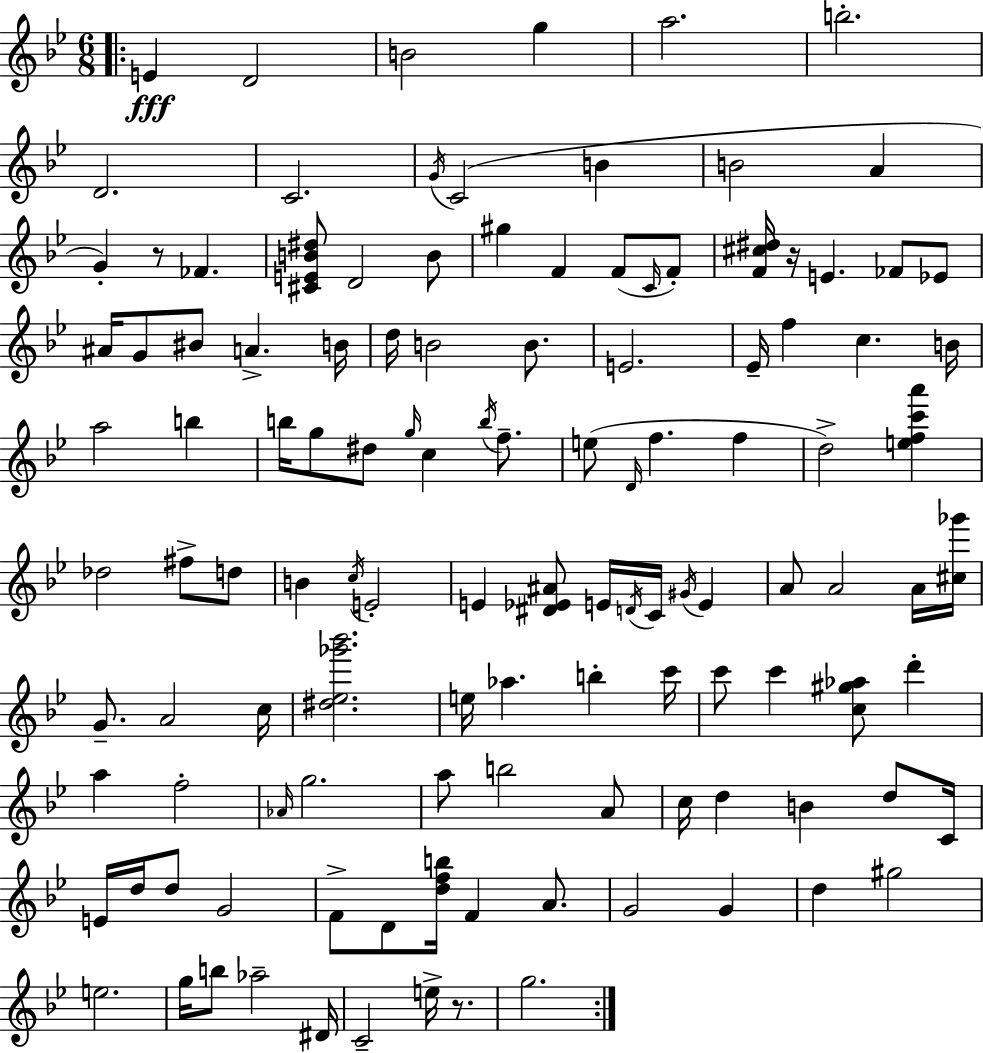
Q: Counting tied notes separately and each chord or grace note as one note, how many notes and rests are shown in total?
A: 120